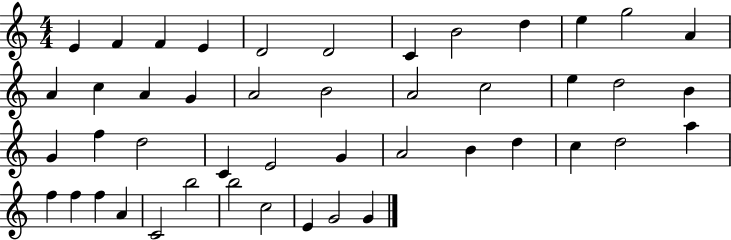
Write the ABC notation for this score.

X:1
T:
M:4/4
L:1/8
K:C
E2 F2 F2 E2 | D4 D4 | C2 B4 d2 | e2 g4 A2 |
A2 c2 A2 G2 | A4 B4 | A4 c4 | e2 d4 B2 |
G2 f2 d4 | C2 E4 G2 | A4 B2 d2 | c2 d4 a2 |
f2 f2 f2 A2 | C4 b4 | b4 c4 | E2 G4 G2 |]